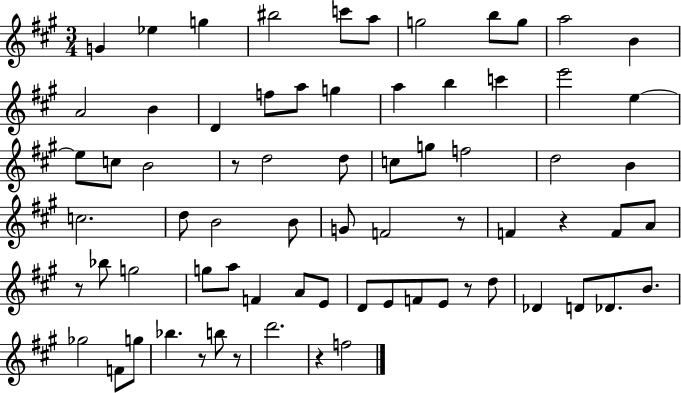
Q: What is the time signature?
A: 3/4